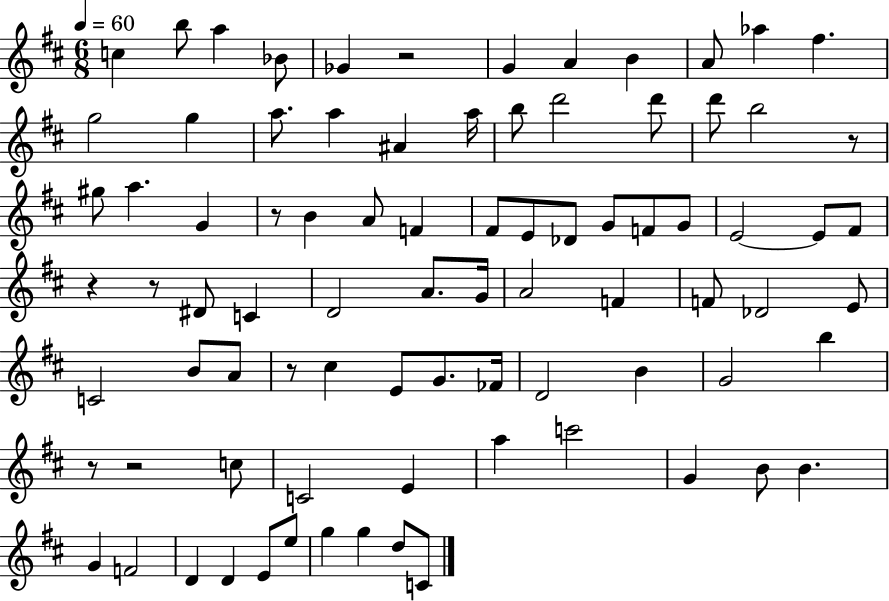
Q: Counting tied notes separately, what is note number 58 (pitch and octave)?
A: B5